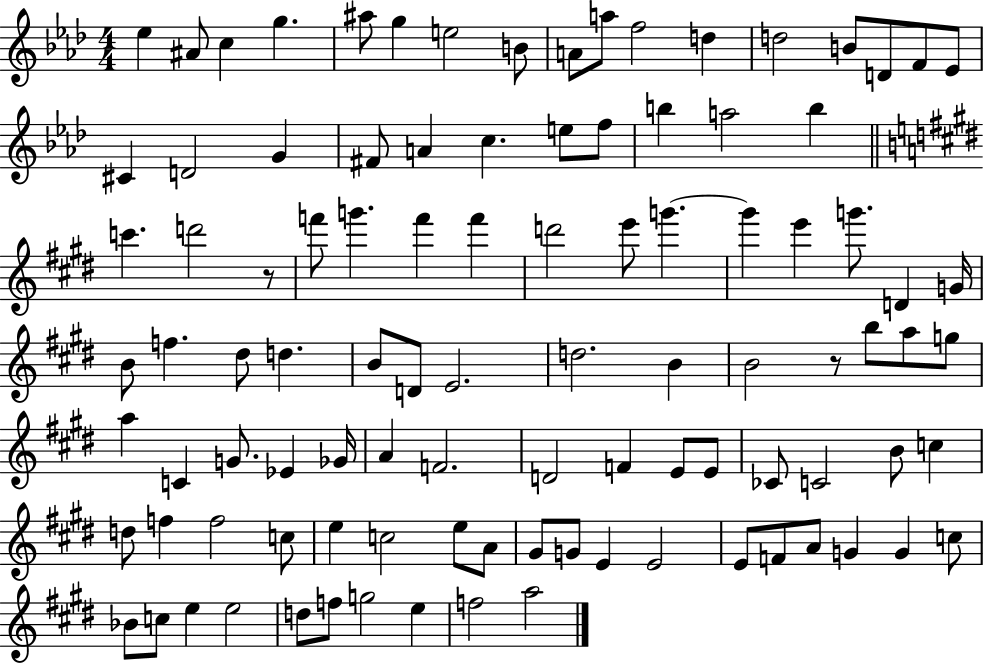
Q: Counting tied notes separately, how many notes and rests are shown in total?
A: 100